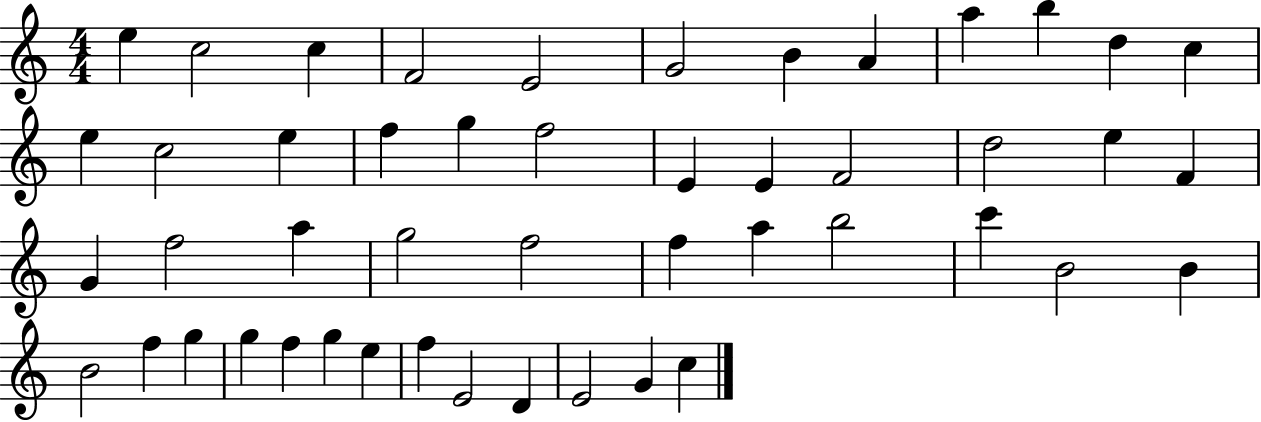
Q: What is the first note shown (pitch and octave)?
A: E5